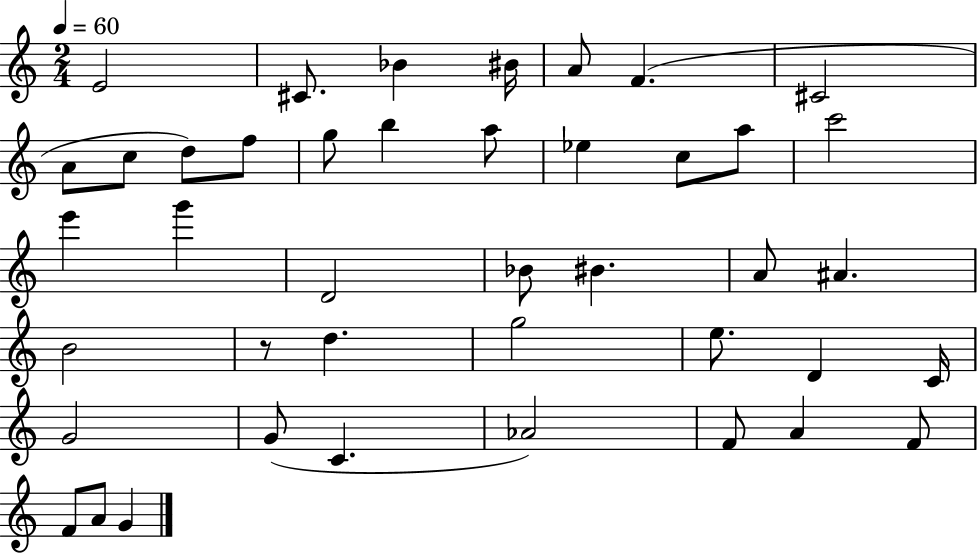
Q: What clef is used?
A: treble